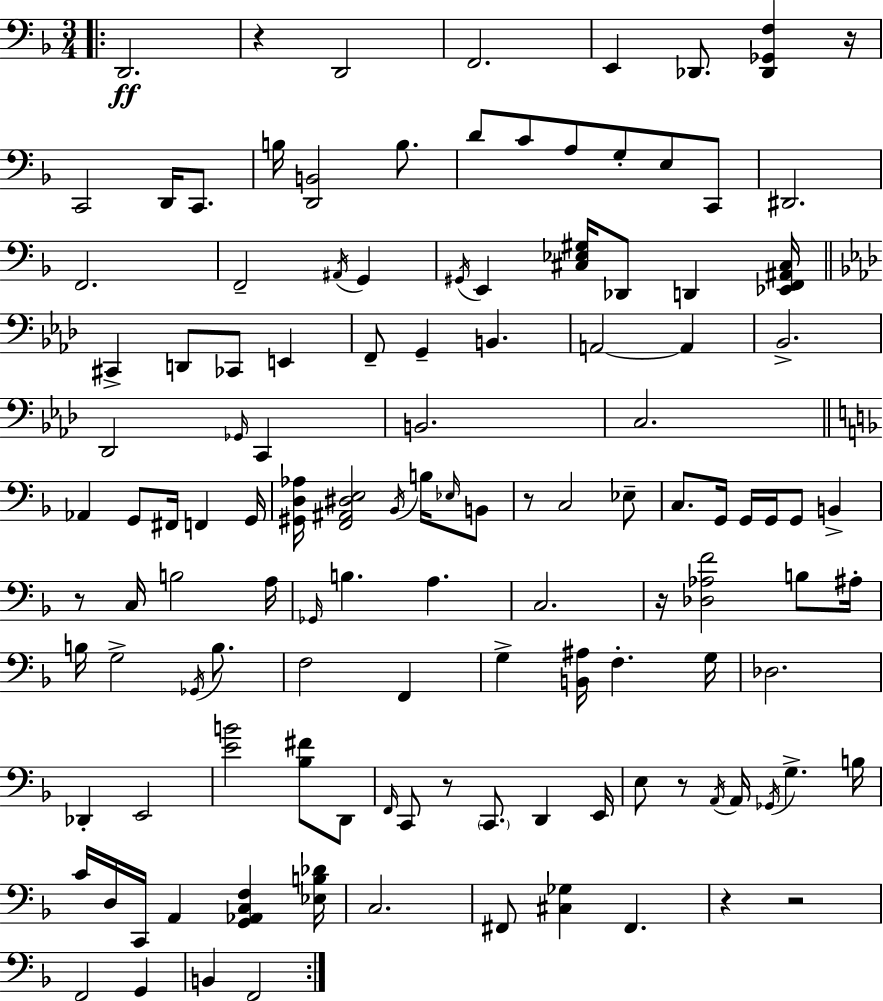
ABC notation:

X:1
T:
M:3/4
L:1/8
K:Dm clef=bass
|: !ff!D,,6 | z2 D,,4 | F,,6 | E,,2 _D,,3/2 [_D,,_G,,F,]2 z/2 |
C,,4 D,,/2 C,,3/2 | =B,/2 [D,,=B,,]4 =B,3/2 | D C A, .G, E, C,, | ^D,,6 |
F,,6 | !tenuto!F,,4 {/^A,,/2} G,,2 | {/^G,,/2} E,,2 [^C,_E,^G,]/2 _D,, =D,,2 [_E,,F,,^A,,^C,]/2 ||
K:Ab clef=bass
!accent!^C,,2 =D,, _C,, =E,,2 | !tenuto!F,, !tenuto!G,,2 =B,,3 | =A,,4- =A,,2 | !accent!B,,6 |
D,,4 {_G,,/2} C,,2 | =B,,6 | C,6 ||
K:F clef=bass
_A,,2 G,, ^F,,/2 =F,,2 G,,/2 | [^G,,D,_A,]/2 [F,,^A,,^D,E,]4 {/B,,/2} =B,/2 {_E,/2} =B,, | z C,4 !tenuto!_E, | C,3/2 G,,/2 G,,/2 G,,/2 G,, !accent!=B,,2 |
z C,/2 =B,4 A,/2 | {_G,,/2} =B,3 A,3 | C,6 | z/2 [_D,_A,F]4 =B, .^A,/2 |
=B,/2 !accent!G,4 {/_G,,/2} =B,3/2 | F,4 F,,2 | !accent!G,2 [=B,,^A,]/2 .F,3 G,/2 | _D,6 |
._D,,2 E,,4 | [E=B]4 [_B,^F] D,, | {F,,/2} C,, z C,,3/2 D,,2 E,,/2 | E, z {/A,,/2} A,,/2 {/_G,,/2} !accent!=G,3 =B,/2 |
C/2 D,/2 C,,/2 A,,2 [G,,_A,,C,F,]2 [_E,=B,_D]/2 | C,6 | ^F,, [^C,_G,]2 ^F,,3 | z2 z4 |
F,,4 G,,2 | =B,,2 F,,4 :|